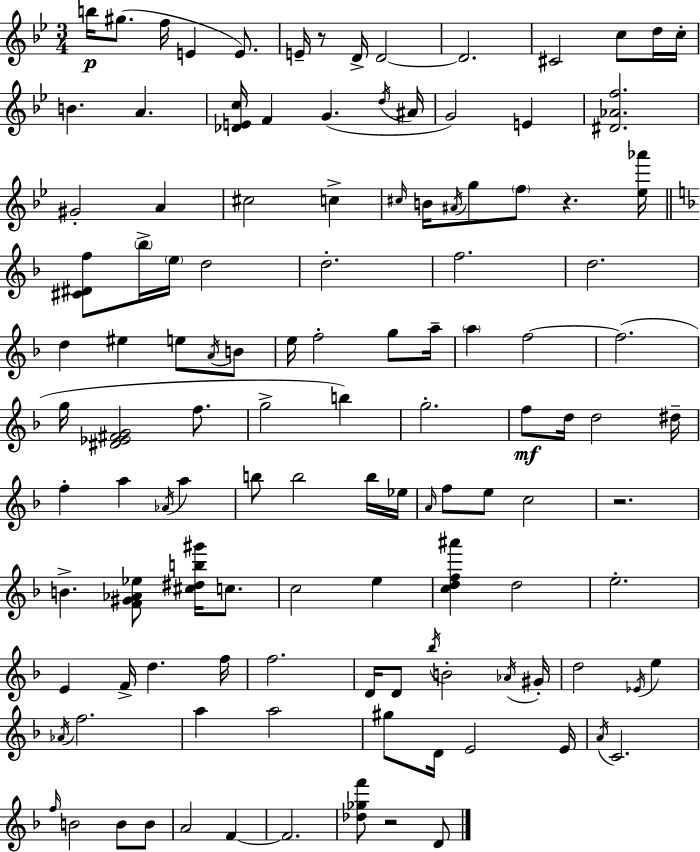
{
  \clef treble
  \numericTimeSignature
  \time 3/4
  \key bes \major
  b''16\p gis''8.( f''16 e'4 e'8.) | e'16-- r8 d'16-> d'2~ | d'2. | cis'2 c''8 d''16 c''16-. | \break b'4. a'4. | <des' e' c''>16 f'4 g'4.( \acciaccatura { d''16 } ais'16 | g'2) e'4 | <dis' aes' f''>2. | \break gis'2-. a'4 | cis''2 c''4-> | \grace { cis''16 } b'16 \acciaccatura { ais'16 } g''8 \parenthesize f''8 r4. <ees'' aes'''>16 | \bar "||" \break \key f \major <cis' dis' f''>8 \parenthesize bes''16-> \parenthesize e''16 d''2 | d''2.-. | f''2. | d''2. | \break d''4 eis''4 e''8 \acciaccatura { a'16 } b'8 | e''16 f''2-. g''8 a''16-- | \parenthesize a''4 f''2~ | f''2.( | \break g''16 <dis' ees' fis' g'>2 f''8. | g''2-> b''4) | g''2.-. | f''8\mf d''16 d''2 dis''16-- | \break f''4-. a''4 \acciaccatura { aes'16 } a''4 | b''8 b''2 b''16 ees''16 | \grace { a'16 } f''8 e''8 c''2 | r2. | \break b'4.-> <f' gis' aes' ees''>8 <cis'' dis'' b'' gis'''>16 c''8. | c''2 e''4 | <c'' d'' f'' ais'''>4 d''2 | e''2.-. | \break e'4 f'16-> d''4. f''16 | f''2. | d'16 d'8 \acciaccatura { bes''16 } b'2-. \acciaccatura { aes'16 } gis'16-. | d''2 \acciaccatura { ees'16 } e''4 | \break \acciaccatura { aes'16 } f''2. | a''4 a''2 | gis''8 d'16 e'2 e'16 | \acciaccatura { a'16 } c'2. | \break \grace { f''16 } b'2 b'8 b'8 | a'2 f'4~ | f'2. | <des'' ges'' f'''>8 r2 d'8 | \break \bar "|."
}